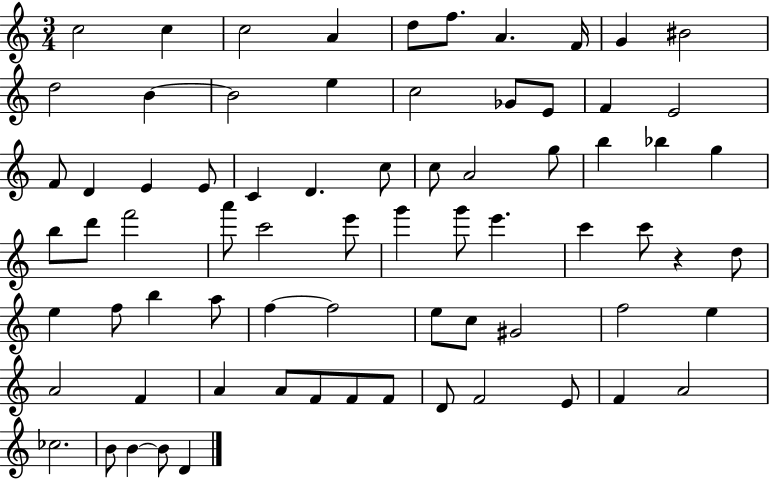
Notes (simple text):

C5/h C5/q C5/h A4/q D5/e F5/e. A4/q. F4/s G4/q B#4/h D5/h B4/q B4/h E5/q C5/h Gb4/e E4/e F4/q E4/h F4/e D4/q E4/q E4/e C4/q D4/q. C5/e C5/e A4/h G5/e B5/q Bb5/q G5/q B5/e D6/e F6/h A6/e C6/h E6/e G6/q G6/e E6/q. C6/q C6/e R/q D5/e E5/q F5/e B5/q A5/e F5/q F5/h E5/e C5/e G#4/h F5/h E5/q A4/h F4/q A4/q A4/e F4/e F4/e F4/e D4/e F4/h E4/e F4/q A4/h Cb5/h. B4/e B4/q B4/e D4/q